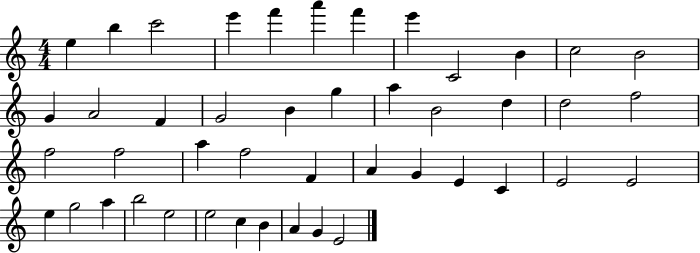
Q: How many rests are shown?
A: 0